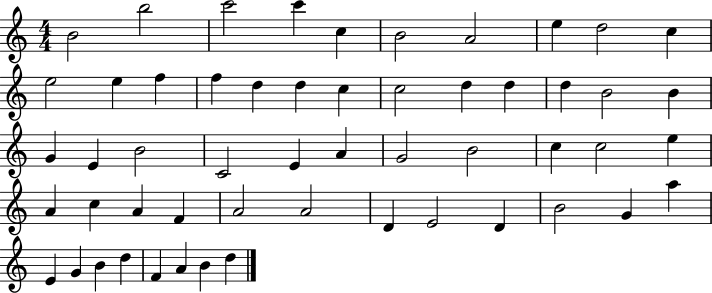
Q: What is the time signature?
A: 4/4